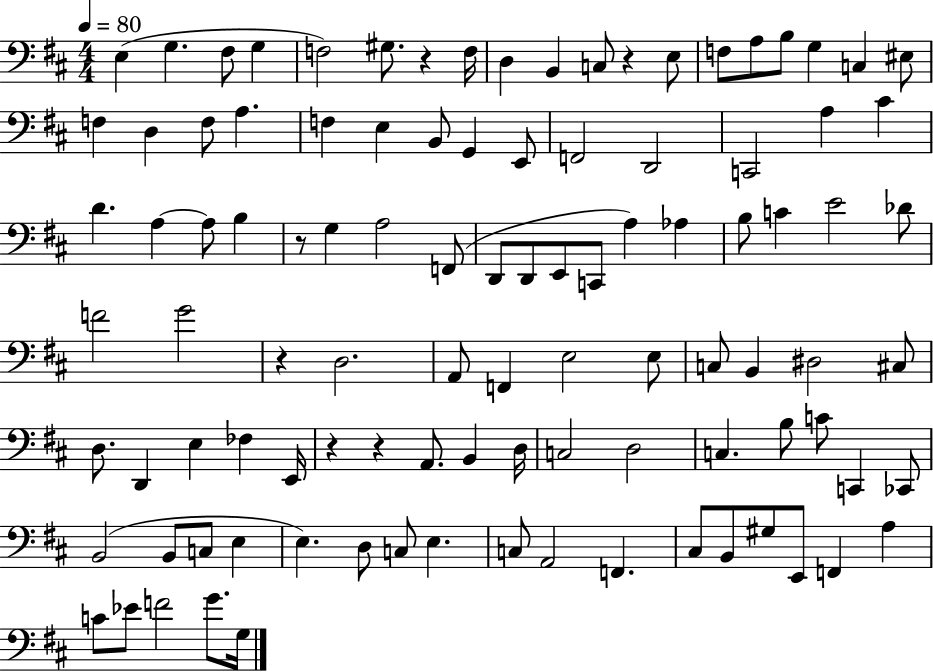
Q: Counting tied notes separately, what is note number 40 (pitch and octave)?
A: D2